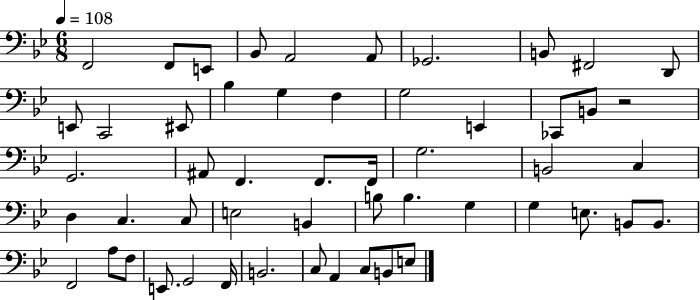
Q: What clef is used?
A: bass